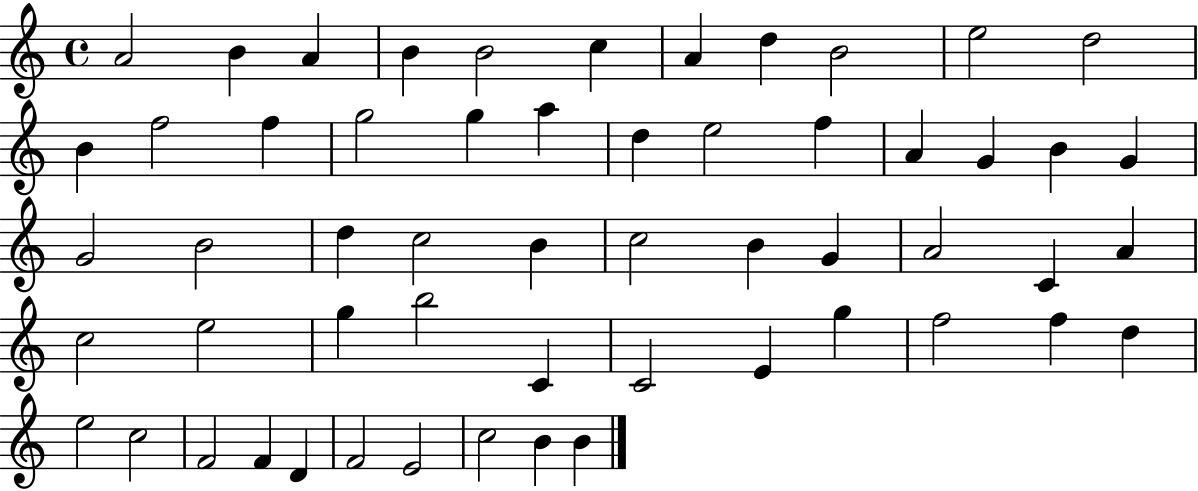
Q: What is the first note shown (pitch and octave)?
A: A4